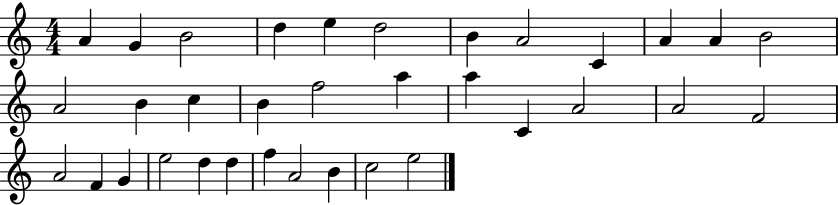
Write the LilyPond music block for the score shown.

{
  \clef treble
  \numericTimeSignature
  \time 4/4
  \key c \major
  a'4 g'4 b'2 | d''4 e''4 d''2 | b'4 a'2 c'4 | a'4 a'4 b'2 | \break a'2 b'4 c''4 | b'4 f''2 a''4 | a''4 c'4 a'2 | a'2 f'2 | \break a'2 f'4 g'4 | e''2 d''4 d''4 | f''4 a'2 b'4 | c''2 e''2 | \break \bar "|."
}